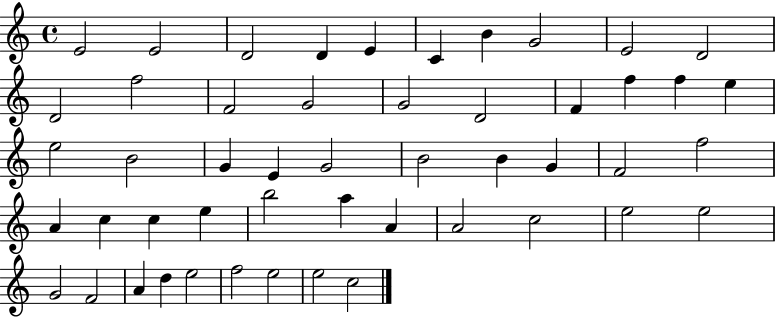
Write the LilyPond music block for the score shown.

{
  \clef treble
  \time 4/4
  \defaultTimeSignature
  \key c \major
  e'2 e'2 | d'2 d'4 e'4 | c'4 b'4 g'2 | e'2 d'2 | \break d'2 f''2 | f'2 g'2 | g'2 d'2 | f'4 f''4 f''4 e''4 | \break e''2 b'2 | g'4 e'4 g'2 | b'2 b'4 g'4 | f'2 f''2 | \break a'4 c''4 c''4 e''4 | b''2 a''4 a'4 | a'2 c''2 | e''2 e''2 | \break g'2 f'2 | a'4 d''4 e''2 | f''2 e''2 | e''2 c''2 | \break \bar "|."
}